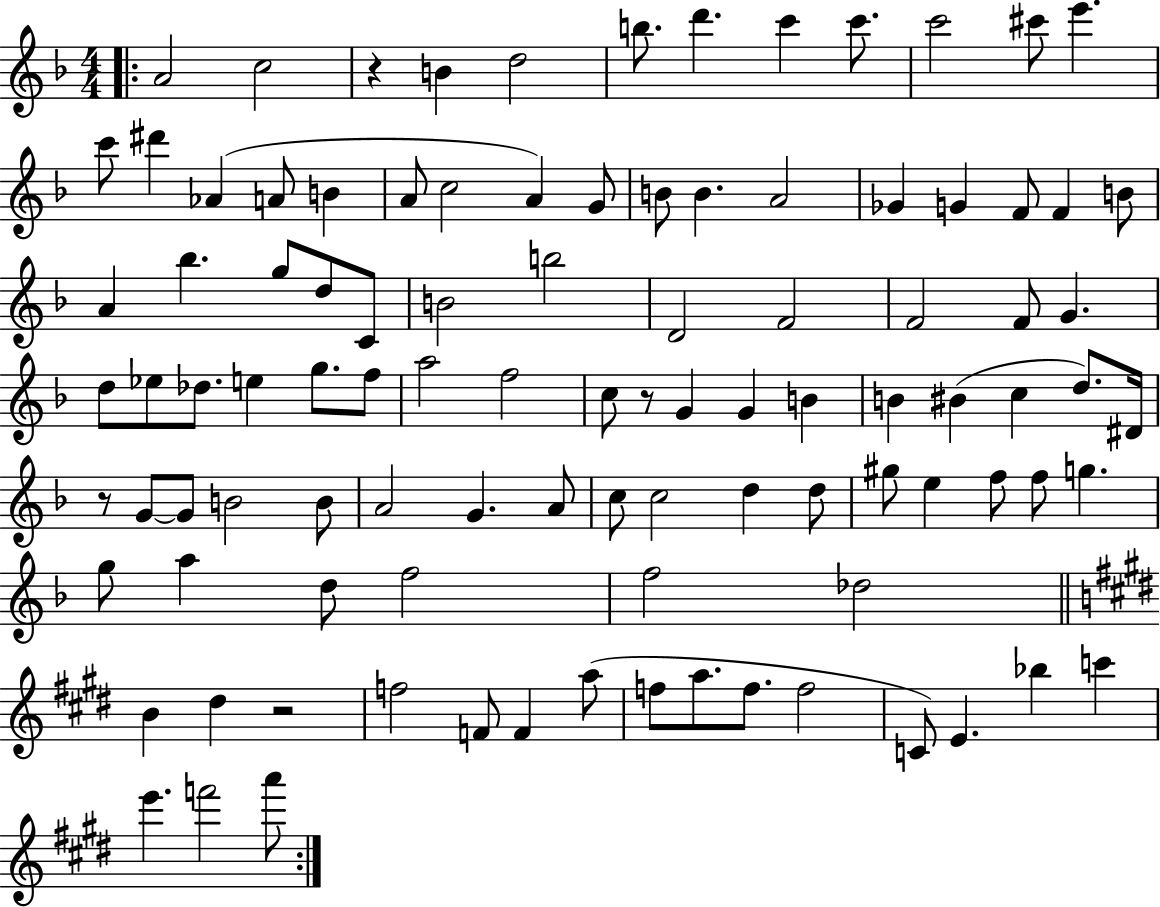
X:1
T:
M:4/4
L:1/8
K:F
|: A4 c4 | z2 =B2 d4 | =b3/2 d'3 c'2 c'3/2 | c'4 ^c' e'3 |
c' ^d'2 (_A2 =A =B2 | A c4 A2) G | =B =B3 A4 | _G2 =G2 F F2 =B |
A2 b3 g d C | =B4 =b4 | D4 F4 | F4 F G3 |
d _e _d3/2 =e2 g3/2 f | a4 f4 | c z G2 G2 =B2 | =B2 (^B2 c2 d3/2) ^D/2 |
z G- G =B4 =B | A4 G3 A | c c4 d2 d | ^g e2 f f =g3 |
g a2 d f4 | f4 _d4 ||
K:E
B2 d2 z4 | =f4 =F =F2 (a | =f a3/2 =f3/2 =f4 | =C) E3 _b2 =c'2 |
e'3 =f'4 a' :|